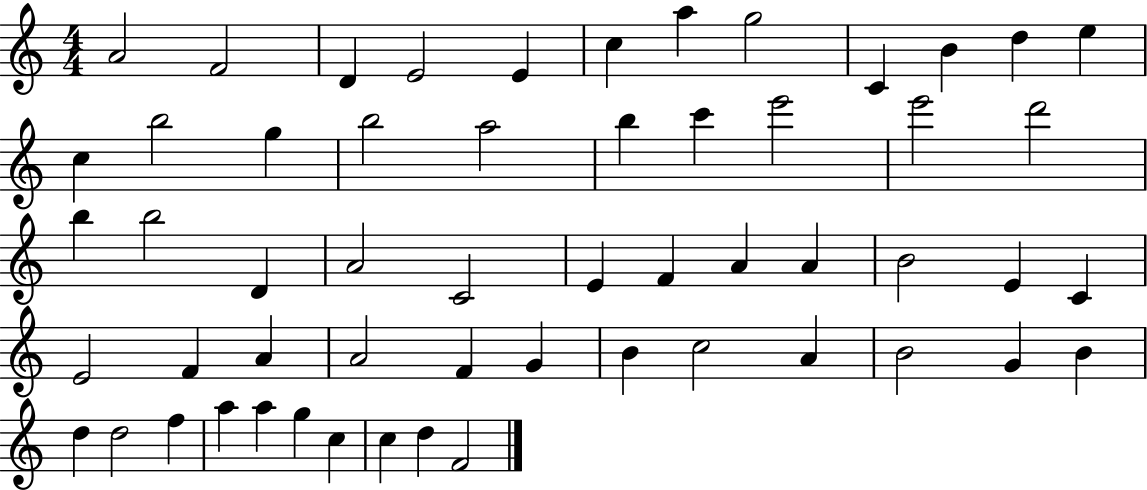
X:1
T:
M:4/4
L:1/8
K:C
A4 F4 | D2 E4 E2 | c2 a2 g4 | C2 B2 d2 e2 |
c2 b4 g2 | b4 a4 | b2 c'2 e'4 | e'4 d'4 |
b2 b4 D2 | A4 C4 | E2 F2 A2 A2 | B4 E2 C2 |
E4 F2 A2 | A4 F2 G2 | B2 c4 A2 | B4 G2 B2 |
d2 d4 f2 | a2 a2 g2 c2 | c2 d2 F4 |]